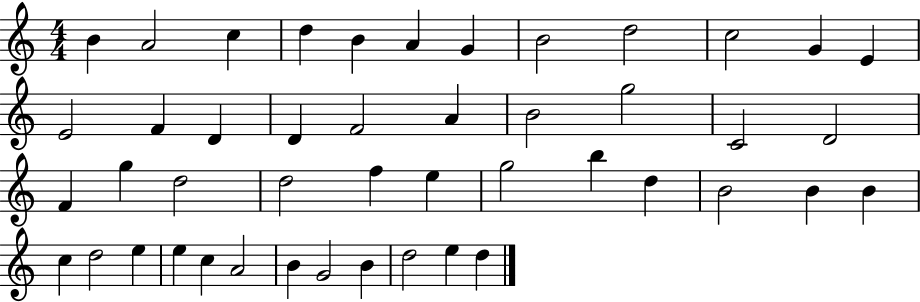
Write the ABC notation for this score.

X:1
T:
M:4/4
L:1/8
K:C
B2 A4 c2 | d2 B2 A2 G2 | B4 d4 | c4 G2 E2 |
E4 F2 D2 | D2 F4 A2 | B4 g4 | C4 D4 |
F2 g2 d4 | d4 f2 e2 | g4 b2 d2 | B4 B2 B2 |
c2 d4 e2 | e2 c2 A4 | B2 G4 B2 | d4 e2 d2 |]